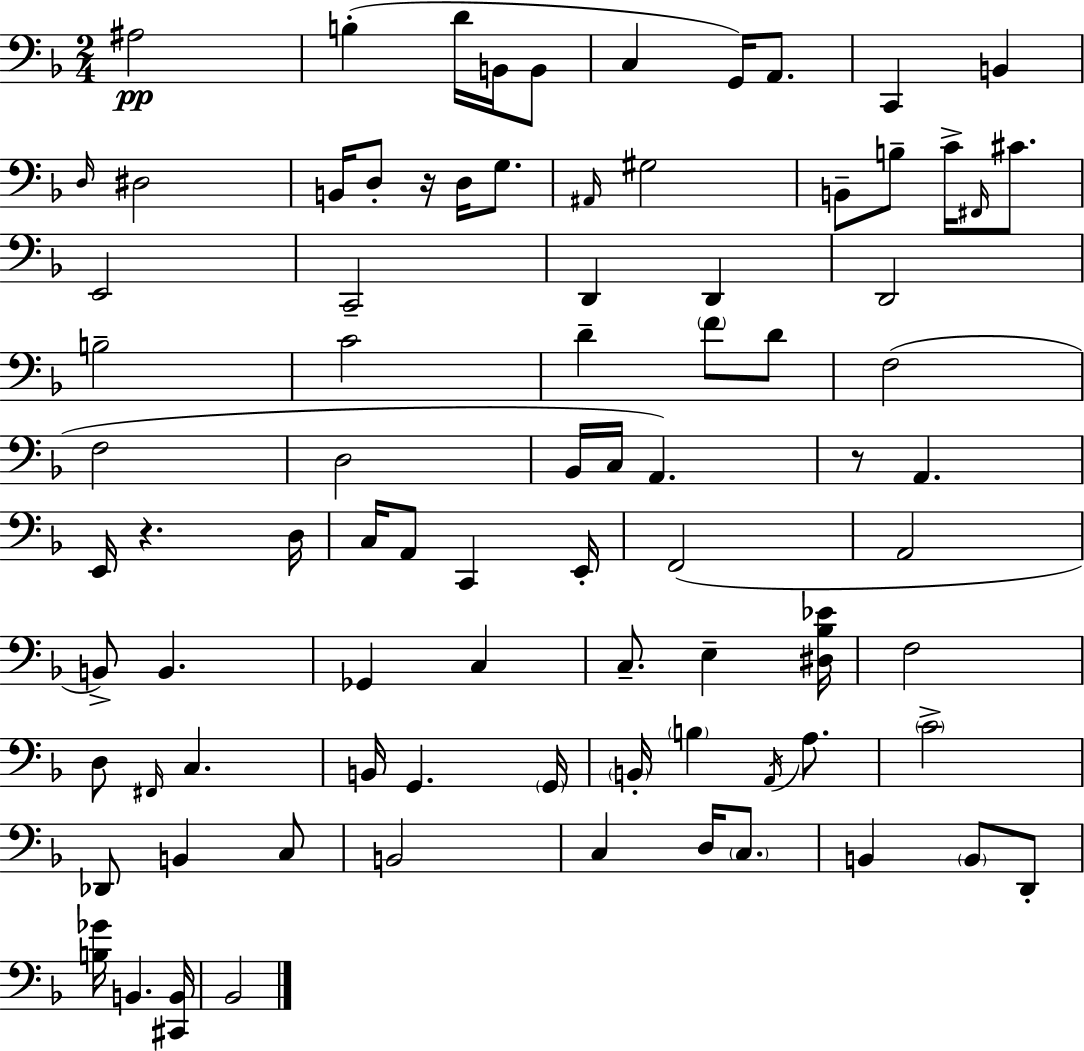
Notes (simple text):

A#3/h B3/q D4/s B2/s B2/e C3/q G2/s A2/e. C2/q B2/q {D3/s} D#3/h B2/s D3/e R/s D3/s G3/e. {A#2/s} G#3/h B2/e B3/e C4/s {F#2/s} C#4/e. E2/h C2/h D2/q D2/q D2/h B3/h C4/h D4/q F4/e D4/e F3/h F3/h D3/h Bb2/s C3/s A2/q. R/e A2/q. E2/s R/q. D3/s C3/s A2/e C2/q E2/s F2/h A2/h B2/e B2/q. Gb2/q C3/q C3/e. E3/q [D#3,Bb3,Eb4]/s F3/h D3/e {F#2/s} C3/q. B2/s G2/q. G2/s B2/s B3/q {A2/s} A3/e. C4/h Db2/e B2/q C3/e B2/h C3/q D3/s C3/e. B2/q B2/e D2/e [B3,Gb4]/s B2/q. [C#2,B2]/s Bb2/h